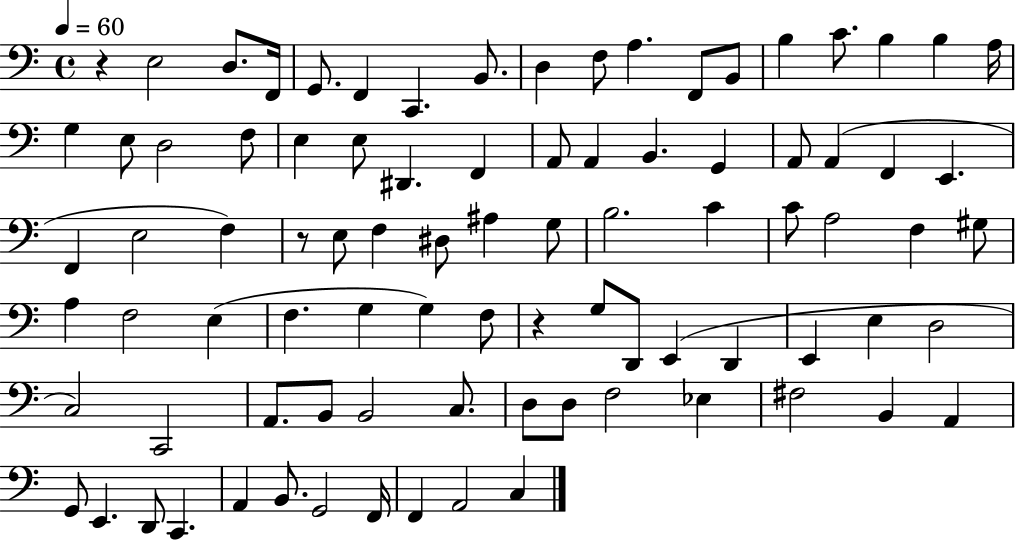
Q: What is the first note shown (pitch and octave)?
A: E3